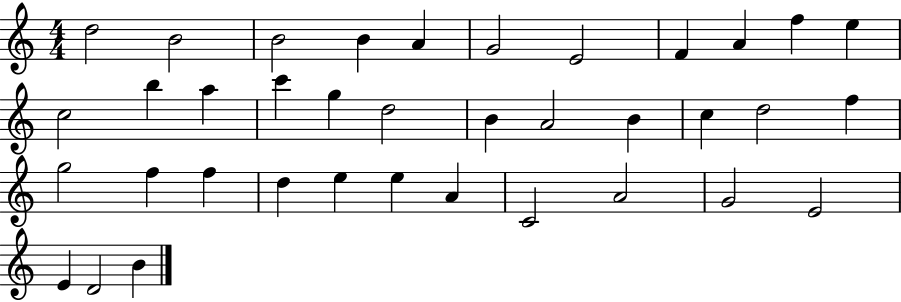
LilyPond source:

{
  \clef treble
  \numericTimeSignature
  \time 4/4
  \key c \major
  d''2 b'2 | b'2 b'4 a'4 | g'2 e'2 | f'4 a'4 f''4 e''4 | \break c''2 b''4 a''4 | c'''4 g''4 d''2 | b'4 a'2 b'4 | c''4 d''2 f''4 | \break g''2 f''4 f''4 | d''4 e''4 e''4 a'4 | c'2 a'2 | g'2 e'2 | \break e'4 d'2 b'4 | \bar "|."
}